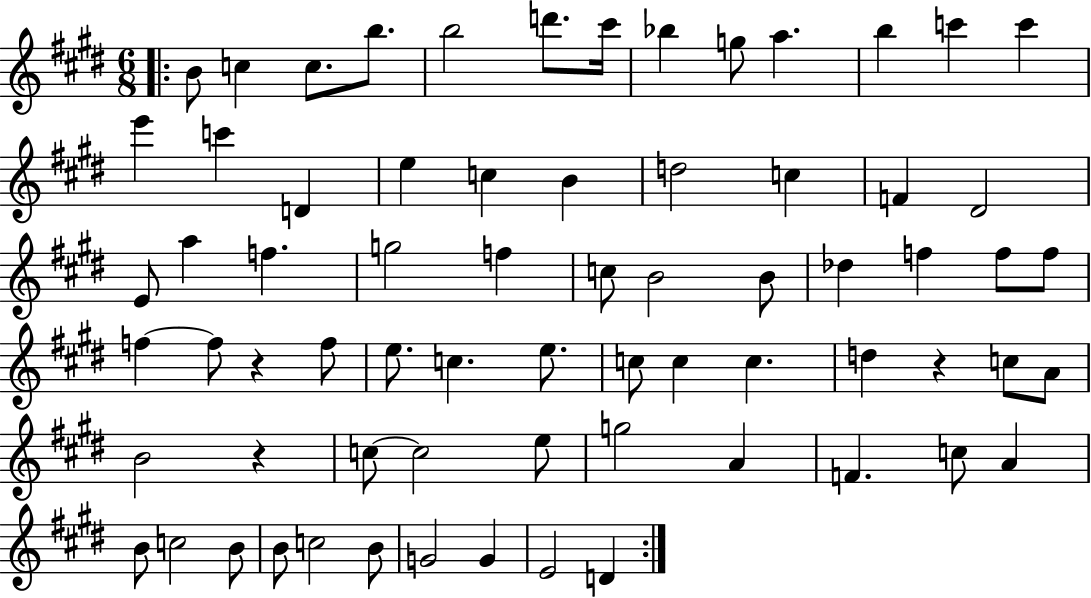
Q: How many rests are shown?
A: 3